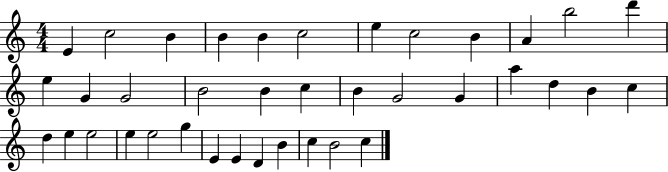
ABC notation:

X:1
T:
M:4/4
L:1/8
K:C
E2 c4 B2 | B2 B2 c4 | e2 c4 B2 | A2 b4 d'2 |
e2 G2 G4 | B4 B2 c2 | B2 G4 G2 | a2 d2 B2 c2 |
d2 e2 e4 | e2 e4 g2 | E2 E2 D2 B2 | c2 B4 c2 |]